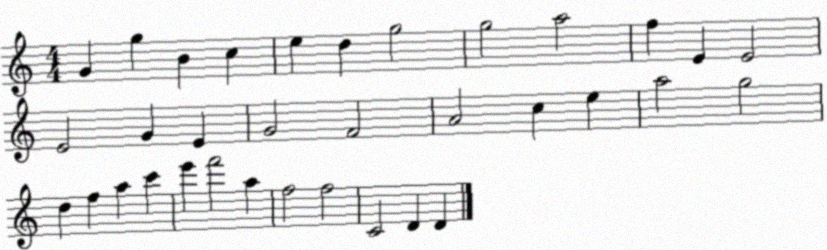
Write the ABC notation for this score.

X:1
T:
M:4/4
L:1/8
K:C
G2 g2 B2 c2 | e2 d2 g4 | g4 a4 | f2 E2 E4 |
E4 G2 E2 | G4 F4 | A4 c2 e2 | a4 g4 |
d2 f2 a2 c'2 | e'2 f'4 a2 | f4 f4 | C4 D2 D2 |]